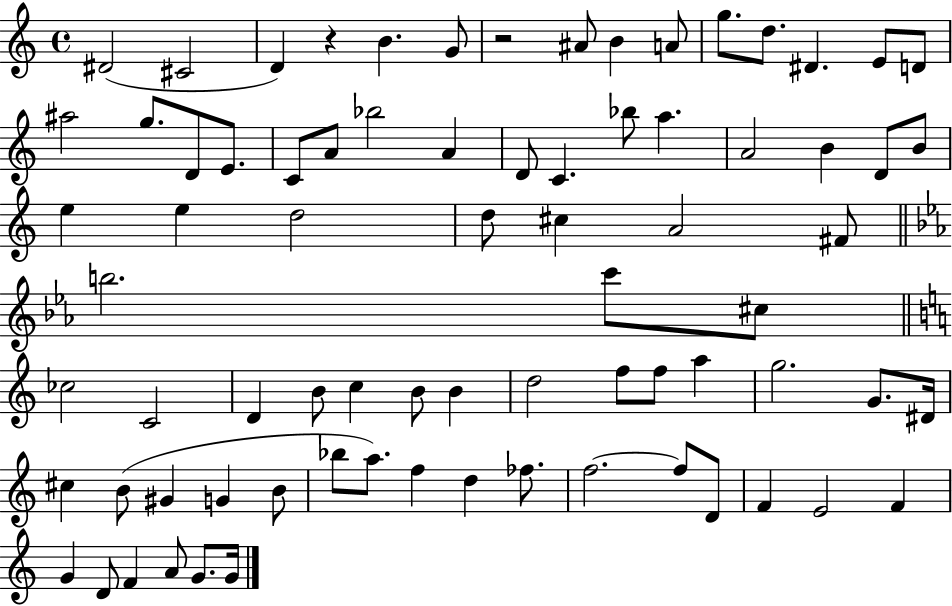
X:1
T:
M:C
L:1/8
K:C
(^D4 ^C4 | D2) z2 B3 G | z4 ^A B2 =A | g3/2 d3/2 ^D3 E =D |
^a4 g3/2 D E3/2 | C A _b4 A2 | D C3 _b a3 | A4 B2 D B |
e2 e2 d4 | d ^c2 A4 ^F ||
K:Cm
=b6 c' ^c ||
K:Am
_c4 =C4 | D2 B c2 B B2 | d4 f f a2 | g6 G3/2 ^D/2 |
^c2 (B ^G2 =G2 B | _b a3/2) f2 d2 _f3/2 | f6- f D | F2 E4 F2 |
G2 D F2 A G3/2 G/2 |]